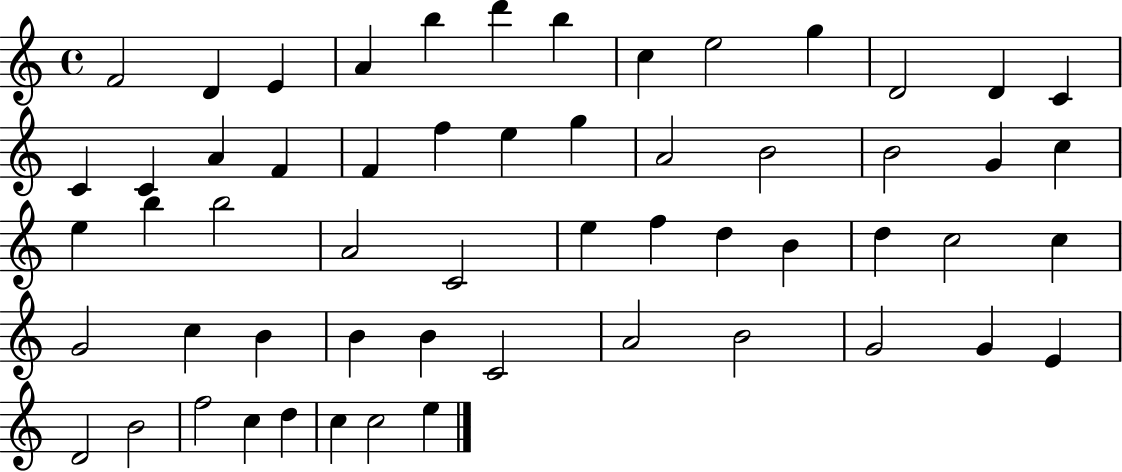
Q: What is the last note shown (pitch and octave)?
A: E5